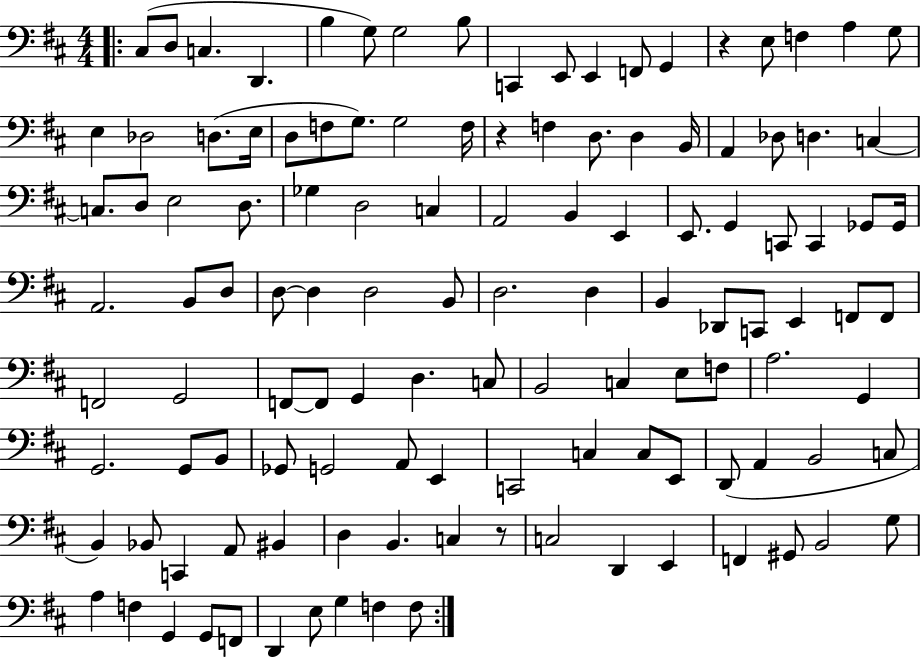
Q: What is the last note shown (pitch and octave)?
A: F3